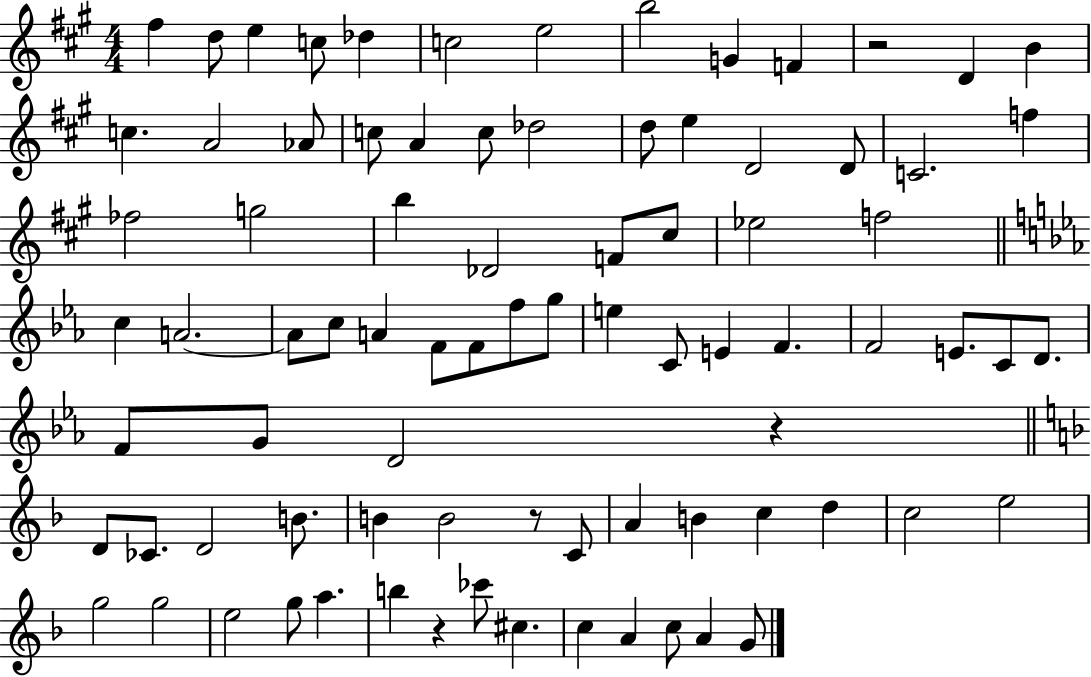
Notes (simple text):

F#5/q D5/e E5/q C5/e Db5/q C5/h E5/h B5/h G4/q F4/q R/h D4/q B4/q C5/q. A4/h Ab4/e C5/e A4/q C5/e Db5/h D5/e E5/q D4/h D4/e C4/h. F5/q Fb5/h G5/h B5/q Db4/h F4/e C#5/e Eb5/h F5/h C5/q A4/h. A4/e C5/e A4/q F4/e F4/e F5/e G5/e E5/q C4/e E4/q F4/q. F4/h E4/e. C4/e D4/e. F4/e G4/e D4/h R/q D4/e Cb4/e. D4/h B4/e. B4/q B4/h R/e C4/e A4/q B4/q C5/q D5/q C5/h E5/h G5/h G5/h E5/h G5/e A5/q. B5/q R/q Cb6/e C#5/q. C5/q A4/q C5/e A4/q G4/e